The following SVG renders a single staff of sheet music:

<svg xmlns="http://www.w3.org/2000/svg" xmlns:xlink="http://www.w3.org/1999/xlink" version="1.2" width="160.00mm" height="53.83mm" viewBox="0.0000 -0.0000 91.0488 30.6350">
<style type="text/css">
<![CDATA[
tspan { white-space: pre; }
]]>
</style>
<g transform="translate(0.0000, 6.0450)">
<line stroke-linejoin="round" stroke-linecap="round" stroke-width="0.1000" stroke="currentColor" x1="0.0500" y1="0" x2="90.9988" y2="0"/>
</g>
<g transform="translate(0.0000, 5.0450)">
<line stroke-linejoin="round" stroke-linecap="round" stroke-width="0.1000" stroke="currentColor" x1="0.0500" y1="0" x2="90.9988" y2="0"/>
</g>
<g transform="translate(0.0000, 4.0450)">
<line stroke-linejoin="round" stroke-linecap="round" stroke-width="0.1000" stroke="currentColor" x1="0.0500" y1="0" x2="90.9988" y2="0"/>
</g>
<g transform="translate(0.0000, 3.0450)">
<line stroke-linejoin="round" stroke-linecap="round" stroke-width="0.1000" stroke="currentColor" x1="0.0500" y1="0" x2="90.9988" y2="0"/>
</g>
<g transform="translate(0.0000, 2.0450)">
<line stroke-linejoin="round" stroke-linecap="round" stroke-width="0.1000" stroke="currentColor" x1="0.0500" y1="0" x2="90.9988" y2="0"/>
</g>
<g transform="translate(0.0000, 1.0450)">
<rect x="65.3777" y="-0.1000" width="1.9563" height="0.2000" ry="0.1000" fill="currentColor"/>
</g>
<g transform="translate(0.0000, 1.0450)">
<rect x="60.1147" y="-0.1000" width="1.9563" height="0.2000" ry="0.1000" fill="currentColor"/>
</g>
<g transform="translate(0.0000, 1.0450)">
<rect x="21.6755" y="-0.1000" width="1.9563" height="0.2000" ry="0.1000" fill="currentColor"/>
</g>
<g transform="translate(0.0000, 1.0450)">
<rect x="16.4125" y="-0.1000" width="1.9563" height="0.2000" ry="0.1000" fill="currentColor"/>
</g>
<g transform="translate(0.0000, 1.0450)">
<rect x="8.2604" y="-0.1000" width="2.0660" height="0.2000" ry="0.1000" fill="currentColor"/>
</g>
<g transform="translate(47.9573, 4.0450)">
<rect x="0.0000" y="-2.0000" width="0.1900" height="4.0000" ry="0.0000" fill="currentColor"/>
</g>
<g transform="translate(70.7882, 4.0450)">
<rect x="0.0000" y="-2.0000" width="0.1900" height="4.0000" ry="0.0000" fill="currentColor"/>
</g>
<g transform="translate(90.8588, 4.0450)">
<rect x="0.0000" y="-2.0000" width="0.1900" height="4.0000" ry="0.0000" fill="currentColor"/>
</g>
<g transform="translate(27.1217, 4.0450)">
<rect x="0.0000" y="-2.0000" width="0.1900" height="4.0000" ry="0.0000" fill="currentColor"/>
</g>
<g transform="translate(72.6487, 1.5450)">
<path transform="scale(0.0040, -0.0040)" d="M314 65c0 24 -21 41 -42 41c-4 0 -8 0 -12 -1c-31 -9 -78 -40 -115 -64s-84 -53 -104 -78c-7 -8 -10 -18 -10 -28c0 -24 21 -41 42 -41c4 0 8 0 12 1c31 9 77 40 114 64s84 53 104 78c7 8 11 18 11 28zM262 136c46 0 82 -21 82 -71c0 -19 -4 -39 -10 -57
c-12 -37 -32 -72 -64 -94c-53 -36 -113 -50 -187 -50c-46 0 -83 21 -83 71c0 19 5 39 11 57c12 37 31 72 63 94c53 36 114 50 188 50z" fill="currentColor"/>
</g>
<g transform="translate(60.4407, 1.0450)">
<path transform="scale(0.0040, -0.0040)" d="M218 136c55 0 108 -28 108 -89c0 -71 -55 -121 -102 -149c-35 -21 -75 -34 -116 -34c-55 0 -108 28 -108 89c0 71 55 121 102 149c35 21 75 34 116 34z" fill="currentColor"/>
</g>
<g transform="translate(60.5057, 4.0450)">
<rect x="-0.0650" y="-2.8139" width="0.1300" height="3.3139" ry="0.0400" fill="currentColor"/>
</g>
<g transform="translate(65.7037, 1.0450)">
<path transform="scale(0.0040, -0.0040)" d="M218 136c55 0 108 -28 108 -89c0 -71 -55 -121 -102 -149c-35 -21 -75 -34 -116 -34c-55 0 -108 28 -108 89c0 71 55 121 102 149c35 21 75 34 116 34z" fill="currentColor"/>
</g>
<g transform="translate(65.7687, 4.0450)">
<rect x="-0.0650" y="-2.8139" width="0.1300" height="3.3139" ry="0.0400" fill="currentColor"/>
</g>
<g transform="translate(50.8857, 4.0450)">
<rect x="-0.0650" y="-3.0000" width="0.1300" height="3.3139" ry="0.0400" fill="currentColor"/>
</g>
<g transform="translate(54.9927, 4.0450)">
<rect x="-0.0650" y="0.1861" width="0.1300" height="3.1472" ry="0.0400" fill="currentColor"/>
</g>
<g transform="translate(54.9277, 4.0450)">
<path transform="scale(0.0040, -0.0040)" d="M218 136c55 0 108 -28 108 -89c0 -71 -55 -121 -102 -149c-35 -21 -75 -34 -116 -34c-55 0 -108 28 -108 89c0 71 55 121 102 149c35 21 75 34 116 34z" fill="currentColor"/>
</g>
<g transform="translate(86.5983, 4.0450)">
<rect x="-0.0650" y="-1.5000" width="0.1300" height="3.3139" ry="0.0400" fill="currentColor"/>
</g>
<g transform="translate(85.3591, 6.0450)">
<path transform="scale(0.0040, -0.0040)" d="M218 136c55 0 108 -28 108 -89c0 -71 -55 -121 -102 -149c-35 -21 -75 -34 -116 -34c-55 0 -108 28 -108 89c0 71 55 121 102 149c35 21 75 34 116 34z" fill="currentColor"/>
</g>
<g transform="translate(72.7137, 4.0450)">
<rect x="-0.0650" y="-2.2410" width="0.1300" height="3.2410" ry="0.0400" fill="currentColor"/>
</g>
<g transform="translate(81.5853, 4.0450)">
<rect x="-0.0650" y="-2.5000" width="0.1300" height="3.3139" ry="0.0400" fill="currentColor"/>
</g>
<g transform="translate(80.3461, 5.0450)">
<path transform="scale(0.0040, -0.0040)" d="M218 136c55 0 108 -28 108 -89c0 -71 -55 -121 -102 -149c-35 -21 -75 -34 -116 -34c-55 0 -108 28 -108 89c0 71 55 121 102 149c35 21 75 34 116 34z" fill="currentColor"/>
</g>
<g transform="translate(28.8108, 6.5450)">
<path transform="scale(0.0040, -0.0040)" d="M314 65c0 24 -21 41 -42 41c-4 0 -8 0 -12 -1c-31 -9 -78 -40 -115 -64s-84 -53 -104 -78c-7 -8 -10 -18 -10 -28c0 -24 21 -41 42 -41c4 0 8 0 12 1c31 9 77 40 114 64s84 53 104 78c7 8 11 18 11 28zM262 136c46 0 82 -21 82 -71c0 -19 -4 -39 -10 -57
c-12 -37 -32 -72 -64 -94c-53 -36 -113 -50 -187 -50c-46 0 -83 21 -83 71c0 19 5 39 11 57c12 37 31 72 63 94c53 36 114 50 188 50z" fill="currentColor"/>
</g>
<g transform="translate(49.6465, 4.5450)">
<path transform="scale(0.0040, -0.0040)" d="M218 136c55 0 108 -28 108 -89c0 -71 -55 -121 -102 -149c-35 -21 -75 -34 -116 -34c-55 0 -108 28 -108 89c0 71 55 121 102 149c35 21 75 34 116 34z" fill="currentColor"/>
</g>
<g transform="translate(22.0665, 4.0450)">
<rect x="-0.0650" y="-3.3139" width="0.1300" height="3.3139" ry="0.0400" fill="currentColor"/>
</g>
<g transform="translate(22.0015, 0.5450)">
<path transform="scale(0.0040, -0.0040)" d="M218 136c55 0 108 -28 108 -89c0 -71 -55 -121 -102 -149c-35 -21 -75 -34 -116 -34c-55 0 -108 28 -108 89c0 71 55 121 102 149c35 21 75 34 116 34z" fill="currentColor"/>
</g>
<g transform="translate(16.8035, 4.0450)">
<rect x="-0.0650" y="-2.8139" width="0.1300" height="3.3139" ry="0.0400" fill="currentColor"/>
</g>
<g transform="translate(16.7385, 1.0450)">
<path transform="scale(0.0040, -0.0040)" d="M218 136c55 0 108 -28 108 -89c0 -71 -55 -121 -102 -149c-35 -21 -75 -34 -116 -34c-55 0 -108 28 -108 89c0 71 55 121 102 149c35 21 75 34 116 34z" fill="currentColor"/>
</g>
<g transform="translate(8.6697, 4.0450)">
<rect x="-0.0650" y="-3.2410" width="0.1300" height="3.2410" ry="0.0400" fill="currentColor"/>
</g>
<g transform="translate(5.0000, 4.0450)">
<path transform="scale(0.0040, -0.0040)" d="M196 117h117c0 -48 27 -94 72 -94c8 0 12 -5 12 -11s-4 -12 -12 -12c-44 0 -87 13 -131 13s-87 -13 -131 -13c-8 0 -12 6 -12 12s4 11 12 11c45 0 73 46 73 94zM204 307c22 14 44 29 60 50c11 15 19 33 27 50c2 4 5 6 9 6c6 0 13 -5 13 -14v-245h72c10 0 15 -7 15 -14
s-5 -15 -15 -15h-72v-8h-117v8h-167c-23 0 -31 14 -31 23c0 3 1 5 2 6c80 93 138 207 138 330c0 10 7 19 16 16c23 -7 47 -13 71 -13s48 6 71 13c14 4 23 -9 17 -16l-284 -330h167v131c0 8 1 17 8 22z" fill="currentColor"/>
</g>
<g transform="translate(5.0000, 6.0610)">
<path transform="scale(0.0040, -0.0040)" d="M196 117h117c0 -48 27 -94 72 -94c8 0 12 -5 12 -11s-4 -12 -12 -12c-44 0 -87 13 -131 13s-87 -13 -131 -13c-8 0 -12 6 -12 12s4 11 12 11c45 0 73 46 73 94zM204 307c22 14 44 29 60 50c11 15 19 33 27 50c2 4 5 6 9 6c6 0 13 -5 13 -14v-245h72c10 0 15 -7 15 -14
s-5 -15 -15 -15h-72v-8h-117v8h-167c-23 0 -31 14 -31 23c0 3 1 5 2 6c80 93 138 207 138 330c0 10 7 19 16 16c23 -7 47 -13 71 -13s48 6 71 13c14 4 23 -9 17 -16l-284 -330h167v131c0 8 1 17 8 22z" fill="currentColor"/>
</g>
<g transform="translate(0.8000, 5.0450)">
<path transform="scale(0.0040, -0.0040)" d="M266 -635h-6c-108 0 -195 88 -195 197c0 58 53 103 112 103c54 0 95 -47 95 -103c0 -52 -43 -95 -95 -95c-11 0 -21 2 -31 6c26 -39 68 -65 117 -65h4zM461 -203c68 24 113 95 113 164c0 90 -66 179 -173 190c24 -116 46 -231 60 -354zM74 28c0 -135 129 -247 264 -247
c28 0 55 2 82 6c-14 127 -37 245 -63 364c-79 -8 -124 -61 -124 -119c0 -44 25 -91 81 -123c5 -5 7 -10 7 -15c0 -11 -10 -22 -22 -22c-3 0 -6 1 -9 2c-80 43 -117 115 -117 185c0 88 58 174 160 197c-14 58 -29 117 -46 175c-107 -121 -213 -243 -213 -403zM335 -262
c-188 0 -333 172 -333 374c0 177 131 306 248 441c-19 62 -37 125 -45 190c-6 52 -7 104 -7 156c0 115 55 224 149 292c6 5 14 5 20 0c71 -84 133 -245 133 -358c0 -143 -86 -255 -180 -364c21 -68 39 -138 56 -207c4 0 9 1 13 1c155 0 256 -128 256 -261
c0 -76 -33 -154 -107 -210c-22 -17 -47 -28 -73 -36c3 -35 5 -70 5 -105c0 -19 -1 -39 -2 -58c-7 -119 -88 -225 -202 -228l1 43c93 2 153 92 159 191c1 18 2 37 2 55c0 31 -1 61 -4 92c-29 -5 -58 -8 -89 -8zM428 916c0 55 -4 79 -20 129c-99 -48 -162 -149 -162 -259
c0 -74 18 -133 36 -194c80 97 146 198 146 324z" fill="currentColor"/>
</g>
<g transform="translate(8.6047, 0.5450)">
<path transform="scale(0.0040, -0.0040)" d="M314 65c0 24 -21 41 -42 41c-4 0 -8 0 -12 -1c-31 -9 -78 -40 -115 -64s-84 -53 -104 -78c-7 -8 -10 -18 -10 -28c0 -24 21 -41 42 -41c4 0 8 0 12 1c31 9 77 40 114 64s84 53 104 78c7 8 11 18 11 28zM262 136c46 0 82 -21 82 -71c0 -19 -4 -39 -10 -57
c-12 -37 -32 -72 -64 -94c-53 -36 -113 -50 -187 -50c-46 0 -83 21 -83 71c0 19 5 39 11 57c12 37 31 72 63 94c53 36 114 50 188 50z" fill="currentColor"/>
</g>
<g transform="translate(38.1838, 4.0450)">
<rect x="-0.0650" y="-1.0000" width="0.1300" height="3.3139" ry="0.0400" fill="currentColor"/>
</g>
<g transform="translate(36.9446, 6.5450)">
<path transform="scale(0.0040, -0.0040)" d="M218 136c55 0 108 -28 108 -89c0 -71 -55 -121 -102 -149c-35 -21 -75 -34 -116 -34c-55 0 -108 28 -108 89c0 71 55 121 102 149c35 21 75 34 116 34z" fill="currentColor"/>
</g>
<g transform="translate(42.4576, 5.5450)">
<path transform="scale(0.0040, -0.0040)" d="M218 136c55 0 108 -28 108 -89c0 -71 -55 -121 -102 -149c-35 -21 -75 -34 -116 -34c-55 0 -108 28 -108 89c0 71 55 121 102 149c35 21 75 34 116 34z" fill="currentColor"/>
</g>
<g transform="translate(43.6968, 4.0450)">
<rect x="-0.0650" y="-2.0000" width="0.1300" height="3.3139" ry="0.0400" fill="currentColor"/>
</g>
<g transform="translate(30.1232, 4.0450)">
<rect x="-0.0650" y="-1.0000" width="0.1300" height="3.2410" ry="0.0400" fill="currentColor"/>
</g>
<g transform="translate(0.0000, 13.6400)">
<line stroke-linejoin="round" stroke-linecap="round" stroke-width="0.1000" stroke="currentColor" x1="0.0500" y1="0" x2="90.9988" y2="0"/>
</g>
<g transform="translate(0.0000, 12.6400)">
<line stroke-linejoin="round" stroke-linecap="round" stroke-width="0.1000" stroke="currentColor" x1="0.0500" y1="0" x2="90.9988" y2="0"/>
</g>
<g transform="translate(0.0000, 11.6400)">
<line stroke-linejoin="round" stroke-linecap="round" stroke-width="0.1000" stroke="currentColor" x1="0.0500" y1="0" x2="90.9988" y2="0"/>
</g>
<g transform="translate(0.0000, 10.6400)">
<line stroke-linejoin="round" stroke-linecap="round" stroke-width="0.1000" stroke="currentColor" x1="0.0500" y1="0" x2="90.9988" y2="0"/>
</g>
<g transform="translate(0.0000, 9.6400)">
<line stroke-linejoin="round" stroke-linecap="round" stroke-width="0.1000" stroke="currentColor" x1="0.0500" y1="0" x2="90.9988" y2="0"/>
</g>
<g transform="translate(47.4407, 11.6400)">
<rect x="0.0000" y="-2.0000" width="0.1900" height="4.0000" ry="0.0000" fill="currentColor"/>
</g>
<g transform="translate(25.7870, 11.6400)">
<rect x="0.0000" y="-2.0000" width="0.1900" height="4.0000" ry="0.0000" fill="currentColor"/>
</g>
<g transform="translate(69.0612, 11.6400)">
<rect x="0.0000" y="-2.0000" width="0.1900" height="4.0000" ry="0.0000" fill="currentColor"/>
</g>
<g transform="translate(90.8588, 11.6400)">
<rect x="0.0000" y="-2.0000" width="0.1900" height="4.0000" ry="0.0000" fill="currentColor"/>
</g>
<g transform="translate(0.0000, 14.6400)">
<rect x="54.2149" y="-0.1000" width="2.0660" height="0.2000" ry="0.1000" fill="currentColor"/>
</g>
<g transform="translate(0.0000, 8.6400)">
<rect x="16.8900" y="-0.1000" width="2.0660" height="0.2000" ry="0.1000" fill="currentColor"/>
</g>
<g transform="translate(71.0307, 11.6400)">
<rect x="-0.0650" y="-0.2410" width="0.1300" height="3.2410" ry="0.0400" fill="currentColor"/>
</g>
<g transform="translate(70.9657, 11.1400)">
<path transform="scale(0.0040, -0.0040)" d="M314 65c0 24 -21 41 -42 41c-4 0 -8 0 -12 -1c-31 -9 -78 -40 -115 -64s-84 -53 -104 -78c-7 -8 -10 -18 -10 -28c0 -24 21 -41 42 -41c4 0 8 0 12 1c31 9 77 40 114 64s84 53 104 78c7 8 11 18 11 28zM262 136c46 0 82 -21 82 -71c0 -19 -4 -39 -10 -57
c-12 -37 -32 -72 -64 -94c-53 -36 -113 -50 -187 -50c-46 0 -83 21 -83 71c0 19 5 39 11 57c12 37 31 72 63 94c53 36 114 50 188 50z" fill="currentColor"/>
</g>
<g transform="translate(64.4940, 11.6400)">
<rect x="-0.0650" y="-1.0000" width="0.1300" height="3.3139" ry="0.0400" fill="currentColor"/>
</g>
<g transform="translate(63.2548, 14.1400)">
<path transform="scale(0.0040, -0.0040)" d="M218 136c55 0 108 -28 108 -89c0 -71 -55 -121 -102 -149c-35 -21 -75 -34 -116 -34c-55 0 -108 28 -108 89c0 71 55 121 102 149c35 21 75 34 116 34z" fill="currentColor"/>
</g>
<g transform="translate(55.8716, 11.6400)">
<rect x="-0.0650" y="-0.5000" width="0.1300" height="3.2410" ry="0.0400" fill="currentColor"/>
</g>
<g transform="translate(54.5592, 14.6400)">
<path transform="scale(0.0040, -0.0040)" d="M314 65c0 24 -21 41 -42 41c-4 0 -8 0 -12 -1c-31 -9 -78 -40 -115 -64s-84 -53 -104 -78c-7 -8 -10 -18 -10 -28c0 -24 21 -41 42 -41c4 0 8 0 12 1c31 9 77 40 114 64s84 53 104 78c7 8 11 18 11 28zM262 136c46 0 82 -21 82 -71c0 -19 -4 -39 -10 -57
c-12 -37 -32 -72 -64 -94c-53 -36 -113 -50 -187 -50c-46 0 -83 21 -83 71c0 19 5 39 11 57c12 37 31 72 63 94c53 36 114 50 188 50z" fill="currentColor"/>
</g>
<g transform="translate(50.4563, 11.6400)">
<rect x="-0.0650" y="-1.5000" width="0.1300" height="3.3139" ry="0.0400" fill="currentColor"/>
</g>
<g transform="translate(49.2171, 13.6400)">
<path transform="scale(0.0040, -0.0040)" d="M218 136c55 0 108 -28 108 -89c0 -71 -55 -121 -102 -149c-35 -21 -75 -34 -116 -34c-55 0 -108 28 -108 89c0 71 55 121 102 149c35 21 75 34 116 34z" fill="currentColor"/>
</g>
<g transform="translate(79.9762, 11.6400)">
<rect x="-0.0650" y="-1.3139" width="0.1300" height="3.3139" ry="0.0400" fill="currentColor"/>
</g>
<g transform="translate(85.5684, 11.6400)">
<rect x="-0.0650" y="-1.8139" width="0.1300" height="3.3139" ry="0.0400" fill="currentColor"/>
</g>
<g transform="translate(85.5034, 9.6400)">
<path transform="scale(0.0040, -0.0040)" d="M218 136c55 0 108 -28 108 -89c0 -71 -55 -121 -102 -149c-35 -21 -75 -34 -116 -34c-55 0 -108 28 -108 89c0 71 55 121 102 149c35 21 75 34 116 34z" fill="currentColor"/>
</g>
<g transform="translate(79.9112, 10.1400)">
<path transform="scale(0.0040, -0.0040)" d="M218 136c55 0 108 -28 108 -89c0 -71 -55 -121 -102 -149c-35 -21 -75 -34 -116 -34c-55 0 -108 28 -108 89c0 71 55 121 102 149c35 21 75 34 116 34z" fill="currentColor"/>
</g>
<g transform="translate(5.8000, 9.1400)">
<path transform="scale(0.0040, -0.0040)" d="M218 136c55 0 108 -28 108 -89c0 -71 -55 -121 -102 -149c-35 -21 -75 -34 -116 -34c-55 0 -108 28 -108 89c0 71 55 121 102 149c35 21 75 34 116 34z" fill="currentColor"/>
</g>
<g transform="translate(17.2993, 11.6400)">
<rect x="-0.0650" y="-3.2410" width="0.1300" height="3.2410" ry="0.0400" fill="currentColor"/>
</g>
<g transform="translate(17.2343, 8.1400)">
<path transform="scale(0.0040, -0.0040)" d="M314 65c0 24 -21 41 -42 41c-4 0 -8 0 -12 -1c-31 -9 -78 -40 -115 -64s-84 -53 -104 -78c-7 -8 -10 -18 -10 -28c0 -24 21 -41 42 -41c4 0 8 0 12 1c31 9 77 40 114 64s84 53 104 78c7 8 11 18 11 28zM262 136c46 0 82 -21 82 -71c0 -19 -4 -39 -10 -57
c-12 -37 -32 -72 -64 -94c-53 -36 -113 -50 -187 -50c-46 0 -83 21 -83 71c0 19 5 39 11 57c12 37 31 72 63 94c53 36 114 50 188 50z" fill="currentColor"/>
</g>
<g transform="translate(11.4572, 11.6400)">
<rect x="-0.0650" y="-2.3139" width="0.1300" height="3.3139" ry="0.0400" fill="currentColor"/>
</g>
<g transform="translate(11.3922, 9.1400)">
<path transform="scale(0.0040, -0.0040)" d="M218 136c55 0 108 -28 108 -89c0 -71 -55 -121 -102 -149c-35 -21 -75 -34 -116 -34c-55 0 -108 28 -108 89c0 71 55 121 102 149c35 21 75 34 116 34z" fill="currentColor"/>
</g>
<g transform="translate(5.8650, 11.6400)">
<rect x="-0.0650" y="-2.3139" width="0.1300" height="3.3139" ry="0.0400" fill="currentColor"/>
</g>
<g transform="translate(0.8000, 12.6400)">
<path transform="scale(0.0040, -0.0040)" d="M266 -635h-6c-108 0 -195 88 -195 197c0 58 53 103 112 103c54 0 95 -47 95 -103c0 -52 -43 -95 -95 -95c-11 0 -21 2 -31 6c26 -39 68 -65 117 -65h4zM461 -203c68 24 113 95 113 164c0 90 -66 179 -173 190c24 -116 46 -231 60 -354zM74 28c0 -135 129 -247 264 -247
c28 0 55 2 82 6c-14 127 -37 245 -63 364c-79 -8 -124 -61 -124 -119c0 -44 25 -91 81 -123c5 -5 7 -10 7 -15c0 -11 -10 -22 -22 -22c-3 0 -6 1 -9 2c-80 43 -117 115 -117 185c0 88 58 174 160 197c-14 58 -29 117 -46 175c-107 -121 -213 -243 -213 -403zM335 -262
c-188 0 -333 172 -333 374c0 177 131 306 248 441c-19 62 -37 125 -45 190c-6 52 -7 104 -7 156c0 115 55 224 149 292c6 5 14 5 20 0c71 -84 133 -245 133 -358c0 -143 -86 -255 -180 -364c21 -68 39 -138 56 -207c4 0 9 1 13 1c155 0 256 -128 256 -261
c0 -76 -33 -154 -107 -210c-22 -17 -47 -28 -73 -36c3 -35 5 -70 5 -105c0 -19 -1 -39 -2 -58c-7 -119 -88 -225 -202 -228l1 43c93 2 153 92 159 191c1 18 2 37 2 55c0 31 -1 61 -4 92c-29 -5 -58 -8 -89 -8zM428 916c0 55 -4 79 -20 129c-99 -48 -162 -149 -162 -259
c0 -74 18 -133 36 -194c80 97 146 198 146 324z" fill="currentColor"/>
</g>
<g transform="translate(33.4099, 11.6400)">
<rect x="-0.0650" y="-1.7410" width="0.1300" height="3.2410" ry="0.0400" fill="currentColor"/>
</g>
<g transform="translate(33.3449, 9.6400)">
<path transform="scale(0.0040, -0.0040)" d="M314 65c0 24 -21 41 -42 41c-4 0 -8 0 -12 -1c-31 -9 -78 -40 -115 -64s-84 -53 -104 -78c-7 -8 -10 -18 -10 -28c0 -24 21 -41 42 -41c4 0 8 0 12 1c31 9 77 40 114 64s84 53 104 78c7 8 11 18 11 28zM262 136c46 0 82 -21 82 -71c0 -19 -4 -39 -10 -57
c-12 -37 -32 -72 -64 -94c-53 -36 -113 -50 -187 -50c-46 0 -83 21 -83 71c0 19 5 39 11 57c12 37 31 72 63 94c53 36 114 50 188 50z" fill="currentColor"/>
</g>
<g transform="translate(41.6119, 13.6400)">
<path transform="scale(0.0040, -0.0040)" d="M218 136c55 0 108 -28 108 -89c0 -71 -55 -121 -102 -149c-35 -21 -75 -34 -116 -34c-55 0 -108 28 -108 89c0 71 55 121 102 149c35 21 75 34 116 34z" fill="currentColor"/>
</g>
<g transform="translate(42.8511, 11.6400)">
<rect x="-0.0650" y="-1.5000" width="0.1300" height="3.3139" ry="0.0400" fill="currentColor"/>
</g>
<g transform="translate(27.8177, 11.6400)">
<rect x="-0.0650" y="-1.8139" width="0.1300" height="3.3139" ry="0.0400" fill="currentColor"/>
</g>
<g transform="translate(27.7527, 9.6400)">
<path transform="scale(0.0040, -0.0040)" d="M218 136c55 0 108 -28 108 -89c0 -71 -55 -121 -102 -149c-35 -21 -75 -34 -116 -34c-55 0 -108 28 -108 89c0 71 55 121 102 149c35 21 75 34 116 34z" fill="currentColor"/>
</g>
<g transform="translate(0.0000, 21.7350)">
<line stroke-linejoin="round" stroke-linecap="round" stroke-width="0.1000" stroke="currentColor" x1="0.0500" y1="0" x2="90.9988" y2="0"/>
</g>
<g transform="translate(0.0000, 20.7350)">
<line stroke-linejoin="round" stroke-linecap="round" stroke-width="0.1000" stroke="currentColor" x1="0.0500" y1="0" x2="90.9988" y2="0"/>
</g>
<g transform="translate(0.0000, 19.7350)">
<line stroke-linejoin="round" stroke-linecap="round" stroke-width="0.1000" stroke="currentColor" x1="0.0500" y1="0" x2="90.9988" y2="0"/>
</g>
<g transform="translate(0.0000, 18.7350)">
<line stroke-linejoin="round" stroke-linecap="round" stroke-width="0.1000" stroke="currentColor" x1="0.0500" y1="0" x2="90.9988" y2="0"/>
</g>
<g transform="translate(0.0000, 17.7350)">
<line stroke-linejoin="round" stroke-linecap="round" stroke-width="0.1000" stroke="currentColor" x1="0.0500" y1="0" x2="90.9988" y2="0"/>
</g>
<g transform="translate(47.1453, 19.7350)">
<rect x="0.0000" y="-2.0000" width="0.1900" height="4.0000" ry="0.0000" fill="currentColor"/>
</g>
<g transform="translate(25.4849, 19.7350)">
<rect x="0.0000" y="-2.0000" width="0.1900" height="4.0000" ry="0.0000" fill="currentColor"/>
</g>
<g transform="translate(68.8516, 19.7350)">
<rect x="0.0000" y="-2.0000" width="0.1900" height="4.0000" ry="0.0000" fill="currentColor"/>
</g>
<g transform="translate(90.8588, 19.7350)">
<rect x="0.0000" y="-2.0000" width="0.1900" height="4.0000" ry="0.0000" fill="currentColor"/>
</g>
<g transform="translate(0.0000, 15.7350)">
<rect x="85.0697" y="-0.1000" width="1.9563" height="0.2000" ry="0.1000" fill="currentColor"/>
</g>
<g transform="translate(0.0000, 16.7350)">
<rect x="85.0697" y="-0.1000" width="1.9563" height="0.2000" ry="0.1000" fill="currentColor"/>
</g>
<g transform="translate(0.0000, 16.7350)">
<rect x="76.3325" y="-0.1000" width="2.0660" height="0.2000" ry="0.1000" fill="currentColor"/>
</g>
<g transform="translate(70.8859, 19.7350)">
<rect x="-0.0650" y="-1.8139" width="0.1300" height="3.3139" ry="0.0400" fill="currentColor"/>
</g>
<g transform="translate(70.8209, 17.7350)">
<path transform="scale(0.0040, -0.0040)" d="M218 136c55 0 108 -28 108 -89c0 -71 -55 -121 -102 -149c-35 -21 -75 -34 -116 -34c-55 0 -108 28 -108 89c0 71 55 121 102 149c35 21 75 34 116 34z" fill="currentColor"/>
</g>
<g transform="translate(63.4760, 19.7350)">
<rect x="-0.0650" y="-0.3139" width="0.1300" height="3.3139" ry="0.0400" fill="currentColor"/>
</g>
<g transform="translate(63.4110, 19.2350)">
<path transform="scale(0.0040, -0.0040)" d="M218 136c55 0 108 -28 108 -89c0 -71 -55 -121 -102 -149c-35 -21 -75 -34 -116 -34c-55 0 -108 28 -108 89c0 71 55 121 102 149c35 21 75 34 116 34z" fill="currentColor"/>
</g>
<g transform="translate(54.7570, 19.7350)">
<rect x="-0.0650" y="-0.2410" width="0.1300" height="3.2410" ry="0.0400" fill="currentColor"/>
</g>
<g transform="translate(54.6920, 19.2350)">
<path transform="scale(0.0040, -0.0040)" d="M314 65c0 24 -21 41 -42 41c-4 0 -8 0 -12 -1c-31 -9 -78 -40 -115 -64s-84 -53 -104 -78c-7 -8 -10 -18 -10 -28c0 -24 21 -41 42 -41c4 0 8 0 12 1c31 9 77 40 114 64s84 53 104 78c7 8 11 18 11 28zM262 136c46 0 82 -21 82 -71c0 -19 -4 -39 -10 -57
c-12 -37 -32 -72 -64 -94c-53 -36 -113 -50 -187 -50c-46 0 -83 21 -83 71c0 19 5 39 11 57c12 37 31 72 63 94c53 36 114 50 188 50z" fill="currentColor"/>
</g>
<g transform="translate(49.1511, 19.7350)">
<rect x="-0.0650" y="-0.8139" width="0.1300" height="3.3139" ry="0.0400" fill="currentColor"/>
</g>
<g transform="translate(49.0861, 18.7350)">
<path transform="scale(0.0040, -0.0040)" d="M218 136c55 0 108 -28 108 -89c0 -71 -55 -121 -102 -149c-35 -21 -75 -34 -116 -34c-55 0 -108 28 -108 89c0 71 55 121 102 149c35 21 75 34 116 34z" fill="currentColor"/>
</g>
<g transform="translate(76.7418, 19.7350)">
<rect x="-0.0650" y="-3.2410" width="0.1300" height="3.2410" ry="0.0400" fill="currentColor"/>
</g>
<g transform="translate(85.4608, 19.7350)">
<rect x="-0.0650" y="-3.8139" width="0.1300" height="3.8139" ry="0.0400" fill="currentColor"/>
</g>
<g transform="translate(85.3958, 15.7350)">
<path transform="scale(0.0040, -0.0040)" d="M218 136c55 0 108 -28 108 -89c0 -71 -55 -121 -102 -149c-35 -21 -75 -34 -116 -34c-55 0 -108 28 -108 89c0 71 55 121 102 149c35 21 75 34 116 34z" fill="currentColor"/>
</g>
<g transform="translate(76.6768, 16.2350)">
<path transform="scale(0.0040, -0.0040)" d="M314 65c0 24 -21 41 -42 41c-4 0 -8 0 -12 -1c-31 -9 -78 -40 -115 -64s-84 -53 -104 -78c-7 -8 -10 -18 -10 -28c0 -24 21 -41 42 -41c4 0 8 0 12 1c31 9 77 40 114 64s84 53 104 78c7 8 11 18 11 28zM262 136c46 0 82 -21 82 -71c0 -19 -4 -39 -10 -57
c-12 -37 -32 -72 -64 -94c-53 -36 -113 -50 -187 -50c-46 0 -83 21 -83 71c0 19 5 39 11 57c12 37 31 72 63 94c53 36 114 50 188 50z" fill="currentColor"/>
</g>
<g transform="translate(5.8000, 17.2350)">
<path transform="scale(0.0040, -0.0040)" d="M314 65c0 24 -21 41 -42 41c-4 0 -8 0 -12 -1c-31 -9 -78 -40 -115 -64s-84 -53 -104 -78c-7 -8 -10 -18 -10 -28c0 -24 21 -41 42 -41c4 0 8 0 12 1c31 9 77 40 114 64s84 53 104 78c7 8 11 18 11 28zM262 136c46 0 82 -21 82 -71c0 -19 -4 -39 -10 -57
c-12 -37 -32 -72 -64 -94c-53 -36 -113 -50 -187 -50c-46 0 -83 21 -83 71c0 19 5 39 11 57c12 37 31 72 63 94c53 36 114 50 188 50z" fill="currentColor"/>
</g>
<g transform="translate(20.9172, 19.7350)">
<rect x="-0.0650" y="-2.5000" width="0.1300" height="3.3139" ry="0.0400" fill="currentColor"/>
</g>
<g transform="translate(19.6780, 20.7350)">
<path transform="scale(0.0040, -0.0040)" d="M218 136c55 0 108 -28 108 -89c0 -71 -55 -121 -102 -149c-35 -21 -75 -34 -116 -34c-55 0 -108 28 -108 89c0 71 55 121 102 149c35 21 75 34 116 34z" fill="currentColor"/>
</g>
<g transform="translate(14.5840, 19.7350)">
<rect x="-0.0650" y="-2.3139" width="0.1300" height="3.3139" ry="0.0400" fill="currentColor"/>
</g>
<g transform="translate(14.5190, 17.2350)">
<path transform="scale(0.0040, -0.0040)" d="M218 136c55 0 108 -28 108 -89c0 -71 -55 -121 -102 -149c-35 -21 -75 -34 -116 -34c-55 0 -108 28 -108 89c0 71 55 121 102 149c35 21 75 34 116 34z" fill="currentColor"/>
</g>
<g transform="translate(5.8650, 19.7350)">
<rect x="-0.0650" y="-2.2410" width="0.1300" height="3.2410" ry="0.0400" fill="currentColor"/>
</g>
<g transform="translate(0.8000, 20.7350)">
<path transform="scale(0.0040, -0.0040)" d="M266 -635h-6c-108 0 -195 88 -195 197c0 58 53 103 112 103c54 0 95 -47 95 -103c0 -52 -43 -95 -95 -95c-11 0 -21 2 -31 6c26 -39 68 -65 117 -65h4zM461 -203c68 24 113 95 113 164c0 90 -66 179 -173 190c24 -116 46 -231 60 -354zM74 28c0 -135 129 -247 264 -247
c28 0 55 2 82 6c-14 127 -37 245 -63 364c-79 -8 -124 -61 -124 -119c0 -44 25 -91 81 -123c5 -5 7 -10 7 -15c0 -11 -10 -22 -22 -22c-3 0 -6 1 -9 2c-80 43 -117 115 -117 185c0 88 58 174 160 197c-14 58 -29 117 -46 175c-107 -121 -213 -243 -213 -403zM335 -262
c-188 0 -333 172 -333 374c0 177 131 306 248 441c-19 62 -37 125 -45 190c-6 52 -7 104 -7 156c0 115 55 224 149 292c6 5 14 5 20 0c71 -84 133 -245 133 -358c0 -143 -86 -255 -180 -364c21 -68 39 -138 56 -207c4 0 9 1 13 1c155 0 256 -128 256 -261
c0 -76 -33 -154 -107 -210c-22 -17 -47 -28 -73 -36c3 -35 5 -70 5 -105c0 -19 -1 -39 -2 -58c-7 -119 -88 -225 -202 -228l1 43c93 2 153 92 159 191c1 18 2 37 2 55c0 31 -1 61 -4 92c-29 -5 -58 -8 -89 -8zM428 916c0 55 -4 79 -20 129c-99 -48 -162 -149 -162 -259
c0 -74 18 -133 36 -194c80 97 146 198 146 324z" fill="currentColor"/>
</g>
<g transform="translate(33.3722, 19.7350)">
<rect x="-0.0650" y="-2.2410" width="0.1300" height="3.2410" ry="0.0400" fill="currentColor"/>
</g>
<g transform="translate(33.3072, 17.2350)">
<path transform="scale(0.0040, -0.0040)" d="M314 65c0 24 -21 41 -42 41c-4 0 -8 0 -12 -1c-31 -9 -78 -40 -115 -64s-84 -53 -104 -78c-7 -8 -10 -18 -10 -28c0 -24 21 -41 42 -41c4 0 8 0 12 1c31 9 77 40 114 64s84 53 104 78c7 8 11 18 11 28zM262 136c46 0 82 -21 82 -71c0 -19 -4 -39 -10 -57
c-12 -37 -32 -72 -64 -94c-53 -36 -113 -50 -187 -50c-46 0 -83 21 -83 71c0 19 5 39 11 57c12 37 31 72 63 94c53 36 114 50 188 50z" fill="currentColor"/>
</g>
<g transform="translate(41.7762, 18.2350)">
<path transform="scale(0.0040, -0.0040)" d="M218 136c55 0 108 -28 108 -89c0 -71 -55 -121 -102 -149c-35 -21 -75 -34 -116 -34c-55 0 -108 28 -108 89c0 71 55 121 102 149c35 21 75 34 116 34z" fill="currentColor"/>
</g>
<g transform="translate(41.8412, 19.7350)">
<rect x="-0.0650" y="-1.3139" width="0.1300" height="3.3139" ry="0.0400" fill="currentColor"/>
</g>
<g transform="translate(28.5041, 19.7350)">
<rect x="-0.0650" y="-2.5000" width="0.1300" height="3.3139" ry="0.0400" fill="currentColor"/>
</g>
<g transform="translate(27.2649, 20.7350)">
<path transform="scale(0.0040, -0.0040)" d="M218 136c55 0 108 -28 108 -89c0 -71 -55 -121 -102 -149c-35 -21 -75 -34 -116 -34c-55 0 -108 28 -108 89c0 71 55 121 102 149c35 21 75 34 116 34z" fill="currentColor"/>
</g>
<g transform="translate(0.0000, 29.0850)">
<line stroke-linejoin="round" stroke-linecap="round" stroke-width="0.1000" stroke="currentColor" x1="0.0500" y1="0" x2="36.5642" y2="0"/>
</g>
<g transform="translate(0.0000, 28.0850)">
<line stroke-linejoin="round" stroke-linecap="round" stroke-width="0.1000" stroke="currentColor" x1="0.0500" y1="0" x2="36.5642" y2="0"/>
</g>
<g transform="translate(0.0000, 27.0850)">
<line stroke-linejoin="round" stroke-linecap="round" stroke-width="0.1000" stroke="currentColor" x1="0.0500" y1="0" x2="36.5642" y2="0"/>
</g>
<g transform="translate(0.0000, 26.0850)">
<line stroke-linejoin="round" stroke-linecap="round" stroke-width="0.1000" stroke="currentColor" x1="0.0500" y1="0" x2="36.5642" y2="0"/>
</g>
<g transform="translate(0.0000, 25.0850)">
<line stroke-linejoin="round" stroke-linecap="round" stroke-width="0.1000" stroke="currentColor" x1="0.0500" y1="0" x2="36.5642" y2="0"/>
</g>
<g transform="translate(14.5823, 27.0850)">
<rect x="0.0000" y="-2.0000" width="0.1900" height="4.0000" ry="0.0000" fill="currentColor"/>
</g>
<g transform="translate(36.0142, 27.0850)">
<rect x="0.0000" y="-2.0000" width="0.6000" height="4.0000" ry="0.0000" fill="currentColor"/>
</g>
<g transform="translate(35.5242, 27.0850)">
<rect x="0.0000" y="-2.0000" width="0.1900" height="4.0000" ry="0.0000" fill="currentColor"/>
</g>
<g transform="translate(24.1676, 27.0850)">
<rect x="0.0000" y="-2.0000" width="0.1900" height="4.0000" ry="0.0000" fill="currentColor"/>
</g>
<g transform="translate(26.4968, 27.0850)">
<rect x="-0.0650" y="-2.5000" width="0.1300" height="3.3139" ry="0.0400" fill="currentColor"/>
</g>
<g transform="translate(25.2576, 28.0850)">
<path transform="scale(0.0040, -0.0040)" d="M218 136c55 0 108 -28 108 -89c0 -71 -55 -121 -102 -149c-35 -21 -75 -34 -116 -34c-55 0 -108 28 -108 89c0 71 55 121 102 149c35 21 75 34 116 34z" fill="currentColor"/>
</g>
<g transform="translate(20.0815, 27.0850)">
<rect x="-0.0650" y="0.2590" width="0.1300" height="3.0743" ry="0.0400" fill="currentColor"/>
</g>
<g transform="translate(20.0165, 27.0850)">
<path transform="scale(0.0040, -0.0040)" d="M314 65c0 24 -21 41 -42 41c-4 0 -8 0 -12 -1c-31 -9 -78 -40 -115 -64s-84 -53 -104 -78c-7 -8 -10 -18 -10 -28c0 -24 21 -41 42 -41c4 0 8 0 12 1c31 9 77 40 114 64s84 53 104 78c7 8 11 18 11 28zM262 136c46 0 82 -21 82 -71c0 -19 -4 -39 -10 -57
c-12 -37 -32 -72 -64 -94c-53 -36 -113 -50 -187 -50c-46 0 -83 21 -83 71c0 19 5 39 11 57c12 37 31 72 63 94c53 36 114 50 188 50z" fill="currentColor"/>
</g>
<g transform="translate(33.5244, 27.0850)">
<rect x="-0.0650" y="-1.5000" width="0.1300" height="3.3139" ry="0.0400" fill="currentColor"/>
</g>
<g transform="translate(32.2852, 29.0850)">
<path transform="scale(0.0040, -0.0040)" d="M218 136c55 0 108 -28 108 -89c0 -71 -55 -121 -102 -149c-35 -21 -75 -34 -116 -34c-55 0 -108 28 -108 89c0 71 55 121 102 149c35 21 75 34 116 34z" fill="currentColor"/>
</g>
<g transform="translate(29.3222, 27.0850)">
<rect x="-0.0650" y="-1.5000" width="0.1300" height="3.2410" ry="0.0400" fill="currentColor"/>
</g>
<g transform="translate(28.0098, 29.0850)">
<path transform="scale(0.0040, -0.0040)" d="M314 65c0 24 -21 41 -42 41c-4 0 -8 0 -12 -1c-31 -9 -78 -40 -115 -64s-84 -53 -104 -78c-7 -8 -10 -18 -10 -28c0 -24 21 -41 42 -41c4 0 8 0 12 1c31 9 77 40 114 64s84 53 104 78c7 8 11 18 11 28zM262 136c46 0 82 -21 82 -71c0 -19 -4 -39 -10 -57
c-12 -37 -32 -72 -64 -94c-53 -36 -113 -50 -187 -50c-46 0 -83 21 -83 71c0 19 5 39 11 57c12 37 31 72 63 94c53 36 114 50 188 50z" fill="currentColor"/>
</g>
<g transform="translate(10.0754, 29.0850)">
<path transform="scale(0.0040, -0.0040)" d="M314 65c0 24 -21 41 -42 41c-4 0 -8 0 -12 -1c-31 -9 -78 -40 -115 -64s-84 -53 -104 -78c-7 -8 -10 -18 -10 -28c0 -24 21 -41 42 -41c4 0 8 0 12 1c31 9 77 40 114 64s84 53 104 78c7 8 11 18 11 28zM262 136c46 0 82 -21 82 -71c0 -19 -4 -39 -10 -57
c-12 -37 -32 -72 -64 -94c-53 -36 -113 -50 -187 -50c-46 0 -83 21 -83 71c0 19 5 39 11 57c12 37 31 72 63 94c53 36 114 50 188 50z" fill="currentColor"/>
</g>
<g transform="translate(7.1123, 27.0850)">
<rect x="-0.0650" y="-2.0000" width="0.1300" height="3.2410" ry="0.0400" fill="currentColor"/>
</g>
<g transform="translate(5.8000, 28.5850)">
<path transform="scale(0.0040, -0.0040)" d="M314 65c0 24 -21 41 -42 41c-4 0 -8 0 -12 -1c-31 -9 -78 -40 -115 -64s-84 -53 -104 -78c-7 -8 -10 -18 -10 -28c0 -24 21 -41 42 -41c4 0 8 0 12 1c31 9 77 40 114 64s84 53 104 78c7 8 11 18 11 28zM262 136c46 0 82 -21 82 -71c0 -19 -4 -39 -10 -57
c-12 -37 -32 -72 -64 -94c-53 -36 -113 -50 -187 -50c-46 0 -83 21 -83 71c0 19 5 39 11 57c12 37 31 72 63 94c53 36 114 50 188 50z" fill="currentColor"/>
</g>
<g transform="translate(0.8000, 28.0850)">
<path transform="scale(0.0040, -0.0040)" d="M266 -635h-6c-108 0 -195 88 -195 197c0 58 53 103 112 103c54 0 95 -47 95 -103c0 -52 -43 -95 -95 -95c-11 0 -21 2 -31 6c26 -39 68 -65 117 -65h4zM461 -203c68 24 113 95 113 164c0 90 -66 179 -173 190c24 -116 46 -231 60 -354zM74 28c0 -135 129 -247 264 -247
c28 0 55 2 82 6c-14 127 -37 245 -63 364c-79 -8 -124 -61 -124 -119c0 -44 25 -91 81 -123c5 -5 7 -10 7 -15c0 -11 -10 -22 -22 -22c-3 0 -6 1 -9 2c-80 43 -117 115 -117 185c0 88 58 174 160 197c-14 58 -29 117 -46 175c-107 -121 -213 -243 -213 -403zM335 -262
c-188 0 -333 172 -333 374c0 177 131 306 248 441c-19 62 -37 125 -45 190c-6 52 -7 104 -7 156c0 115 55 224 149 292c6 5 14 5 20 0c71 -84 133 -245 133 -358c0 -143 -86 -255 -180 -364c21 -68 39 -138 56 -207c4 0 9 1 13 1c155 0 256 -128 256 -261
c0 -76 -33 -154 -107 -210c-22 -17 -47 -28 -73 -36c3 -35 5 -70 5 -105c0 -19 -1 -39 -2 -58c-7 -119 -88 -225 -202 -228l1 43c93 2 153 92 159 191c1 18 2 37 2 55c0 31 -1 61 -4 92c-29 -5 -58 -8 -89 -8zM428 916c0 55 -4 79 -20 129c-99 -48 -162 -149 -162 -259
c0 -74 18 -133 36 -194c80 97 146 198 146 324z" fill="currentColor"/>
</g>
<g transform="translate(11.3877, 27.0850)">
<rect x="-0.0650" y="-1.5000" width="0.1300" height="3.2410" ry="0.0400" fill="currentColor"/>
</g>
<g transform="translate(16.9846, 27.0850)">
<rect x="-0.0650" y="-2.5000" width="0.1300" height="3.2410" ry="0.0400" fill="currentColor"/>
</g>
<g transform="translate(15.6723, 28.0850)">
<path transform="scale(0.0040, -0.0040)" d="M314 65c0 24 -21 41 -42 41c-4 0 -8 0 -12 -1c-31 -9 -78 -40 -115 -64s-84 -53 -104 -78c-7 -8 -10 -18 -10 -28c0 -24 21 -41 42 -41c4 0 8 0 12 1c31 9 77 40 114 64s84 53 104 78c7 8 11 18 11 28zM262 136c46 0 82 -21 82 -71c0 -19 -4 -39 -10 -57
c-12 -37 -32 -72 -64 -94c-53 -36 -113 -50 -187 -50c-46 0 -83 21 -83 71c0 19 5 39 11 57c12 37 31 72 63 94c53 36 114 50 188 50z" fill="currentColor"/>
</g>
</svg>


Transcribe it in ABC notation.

X:1
T:
M:4/4
L:1/8
K:C
b4 a2 b2 | D4 D2 F2 | A2 B2 a2 a2 | g4 G2 E2 |
g2 g2 b4 | f2 f4 E2 | E2 C4 D2 | c4 e2 f2 |
g4 g2 G2 | G2 g4 e2 | d2 c4 c2 | f2 b4 c'2 |
F4 E4 | G4 B4 | G2 E4 E2 |]